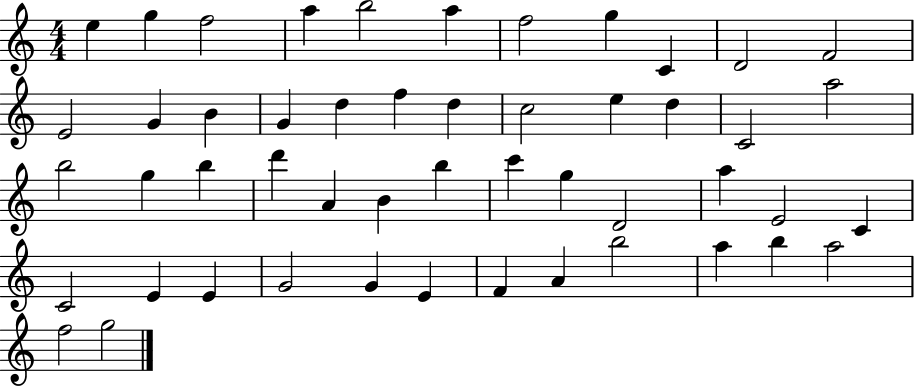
{
  \clef treble
  \numericTimeSignature
  \time 4/4
  \key c \major
  e''4 g''4 f''2 | a''4 b''2 a''4 | f''2 g''4 c'4 | d'2 f'2 | \break e'2 g'4 b'4 | g'4 d''4 f''4 d''4 | c''2 e''4 d''4 | c'2 a''2 | \break b''2 g''4 b''4 | d'''4 a'4 b'4 b''4 | c'''4 g''4 d'2 | a''4 e'2 c'4 | \break c'2 e'4 e'4 | g'2 g'4 e'4 | f'4 a'4 b''2 | a''4 b''4 a''2 | \break f''2 g''2 | \bar "|."
}